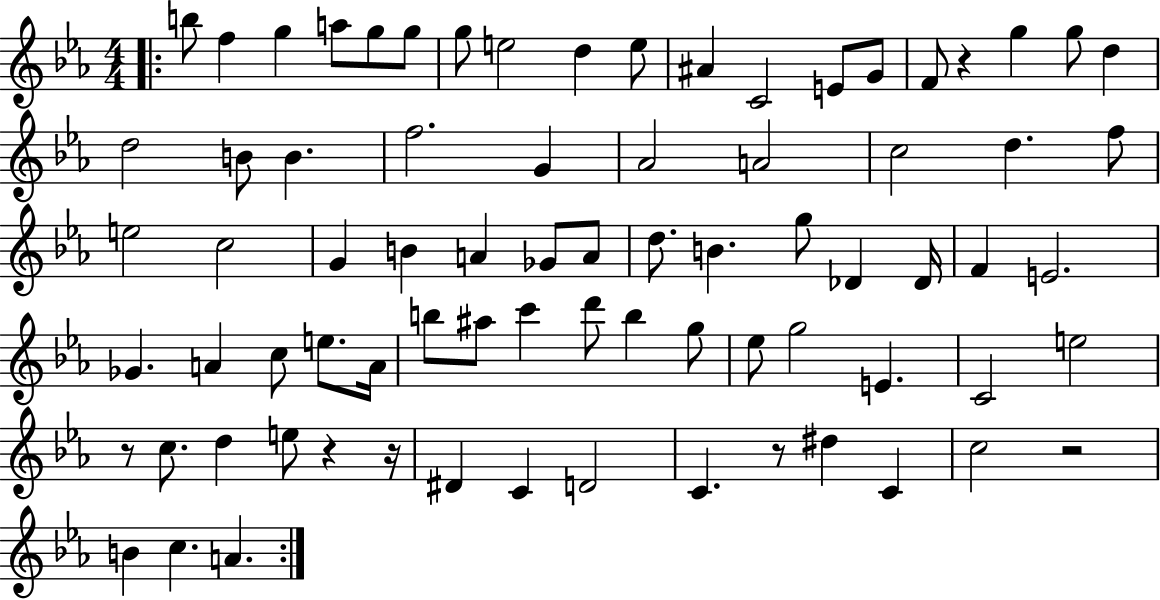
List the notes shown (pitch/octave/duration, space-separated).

B5/e F5/q G5/q A5/e G5/e G5/e G5/e E5/h D5/q E5/e A#4/q C4/h E4/e G4/e F4/e R/q G5/q G5/e D5/q D5/h B4/e B4/q. F5/h. G4/q Ab4/h A4/h C5/h D5/q. F5/e E5/h C5/h G4/q B4/q A4/q Gb4/e A4/e D5/e. B4/q. G5/e Db4/q Db4/s F4/q E4/h. Gb4/q. A4/q C5/e E5/e. A4/s B5/e A#5/e C6/q D6/e B5/q G5/e Eb5/e G5/h E4/q. C4/h E5/h R/e C5/e. D5/q E5/e R/q R/s D#4/q C4/q D4/h C4/q. R/e D#5/q C4/q C5/h R/h B4/q C5/q. A4/q.